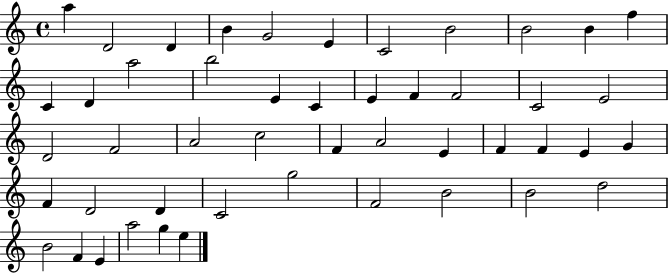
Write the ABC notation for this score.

X:1
T:
M:C
L:1/8
K:C
a2 D4 D2 | B2 G4 E2 | C4 B4 | B4 B2 f2 |
C2 D2 a4 | b4 E2 C2 | E2 F2 F4 | C4 E4 |
D4 F4 | A4 c4 | F2 A4 E2 | F2 F2 E2 G2 |
F2 D4 D2 | C4 g4 | F4 B4 | B4 d4 |
B4 F2 E2 | a4 g2 e2 |]